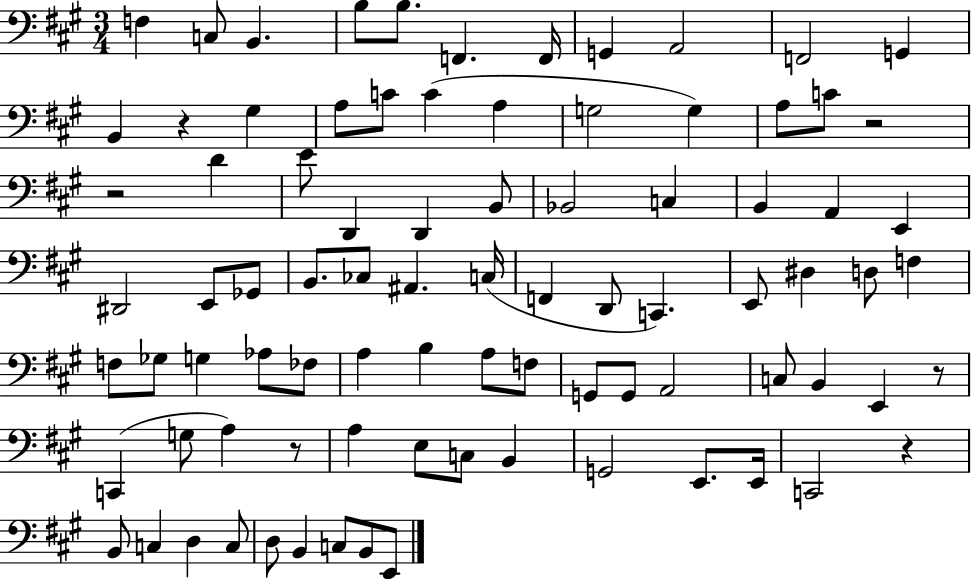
F3/q C3/e B2/q. B3/e B3/e. F2/q. F2/s G2/q A2/h F2/h G2/q B2/q R/q G#3/q A3/e C4/e C4/q A3/q G3/h G3/q A3/e C4/e R/h R/h D4/q E4/e D2/q D2/q B2/e Bb2/h C3/q B2/q A2/q E2/q D#2/h E2/e Gb2/e B2/e. Cb3/e A#2/q. C3/s F2/q D2/e C2/q. E2/e D#3/q D3/e F3/q F3/e Gb3/e G3/q Ab3/e Fb3/e A3/q B3/q A3/e F3/e G2/e G2/e A2/h C3/e B2/q E2/q R/e C2/q G3/e A3/q R/e A3/q E3/e C3/e B2/q G2/h E2/e. E2/s C2/h R/q B2/e C3/q D3/q C3/e D3/e B2/q C3/e B2/e E2/e